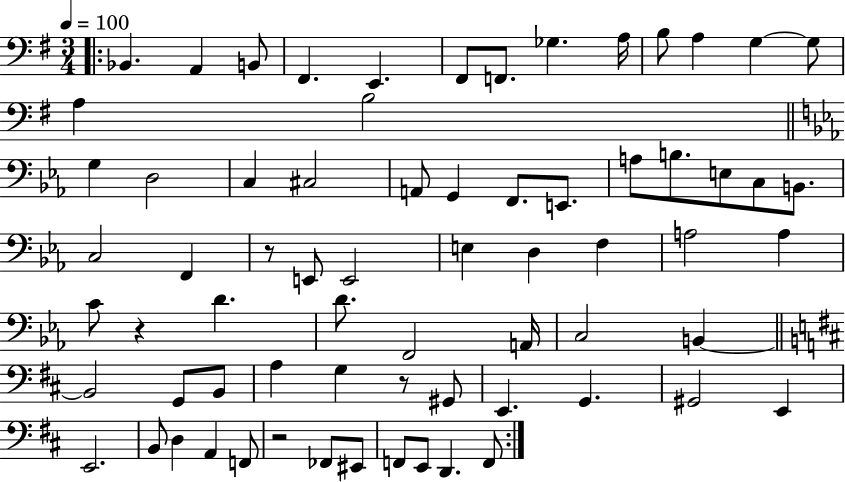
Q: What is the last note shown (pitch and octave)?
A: F2